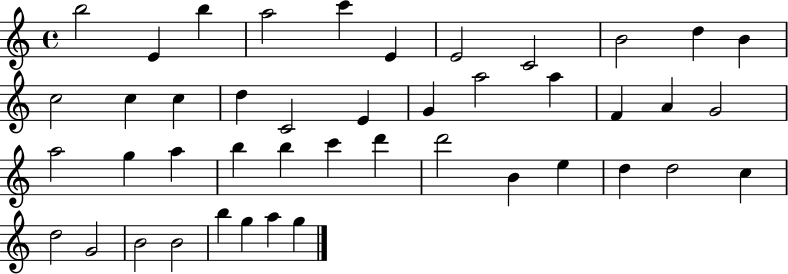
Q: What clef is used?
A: treble